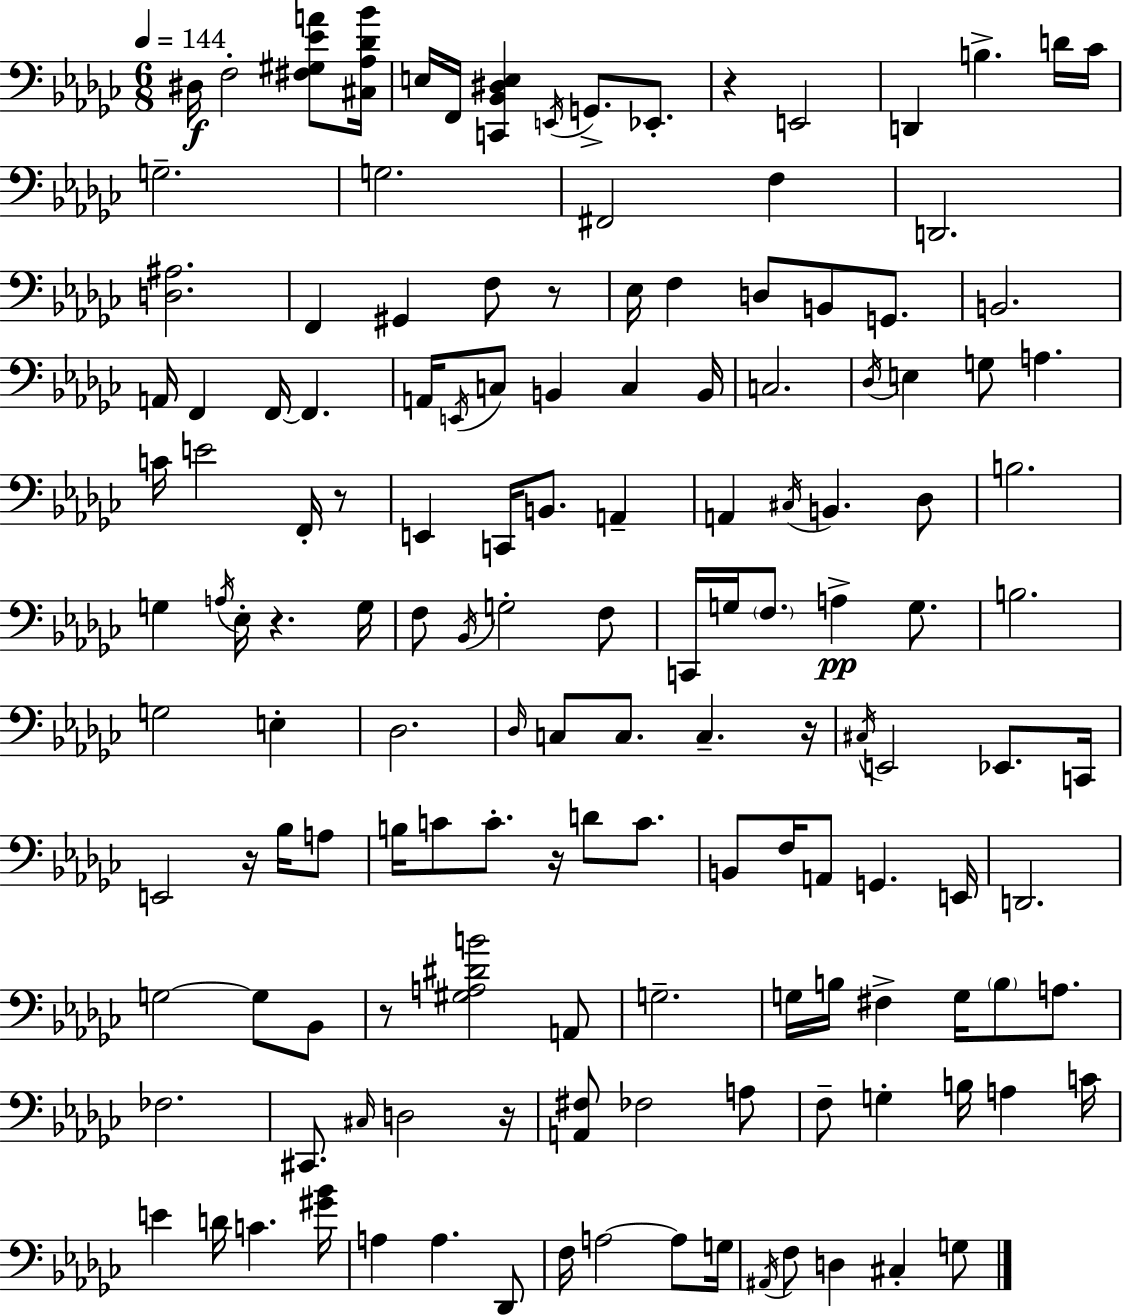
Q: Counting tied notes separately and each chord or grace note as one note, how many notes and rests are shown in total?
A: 145